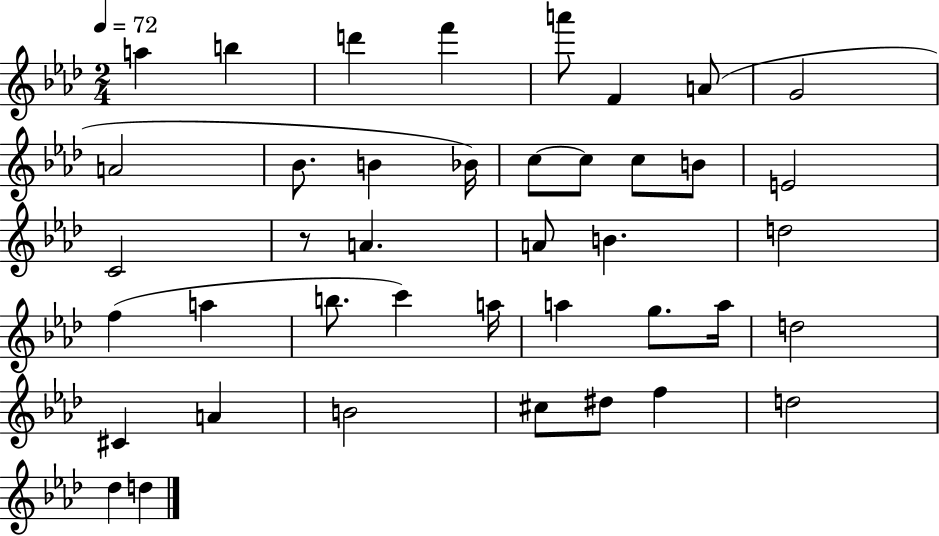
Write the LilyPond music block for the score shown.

{
  \clef treble
  \numericTimeSignature
  \time 2/4
  \key aes \major
  \tempo 4 = 72
  a''4 b''4 | d'''4 f'''4 | a'''8 f'4 a'8( | g'2 | \break a'2 | bes'8. b'4 bes'16) | c''8~ c''8 c''8 b'8 | e'2 | \break c'2 | r8 a'4. | a'8 b'4. | d''2 | \break f''4( a''4 | b''8. c'''4) a''16 | a''4 g''8. a''16 | d''2 | \break cis'4 a'4 | b'2 | cis''8 dis''8 f''4 | d''2 | \break des''4 d''4 | \bar "|."
}